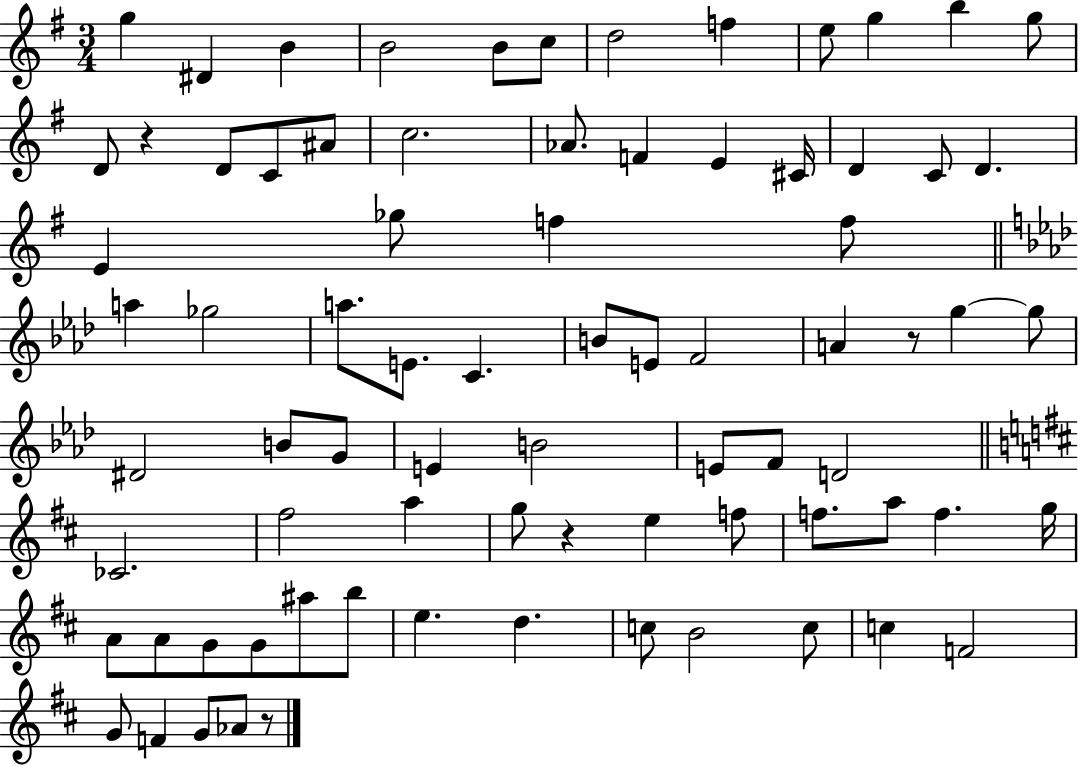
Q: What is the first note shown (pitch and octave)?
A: G5